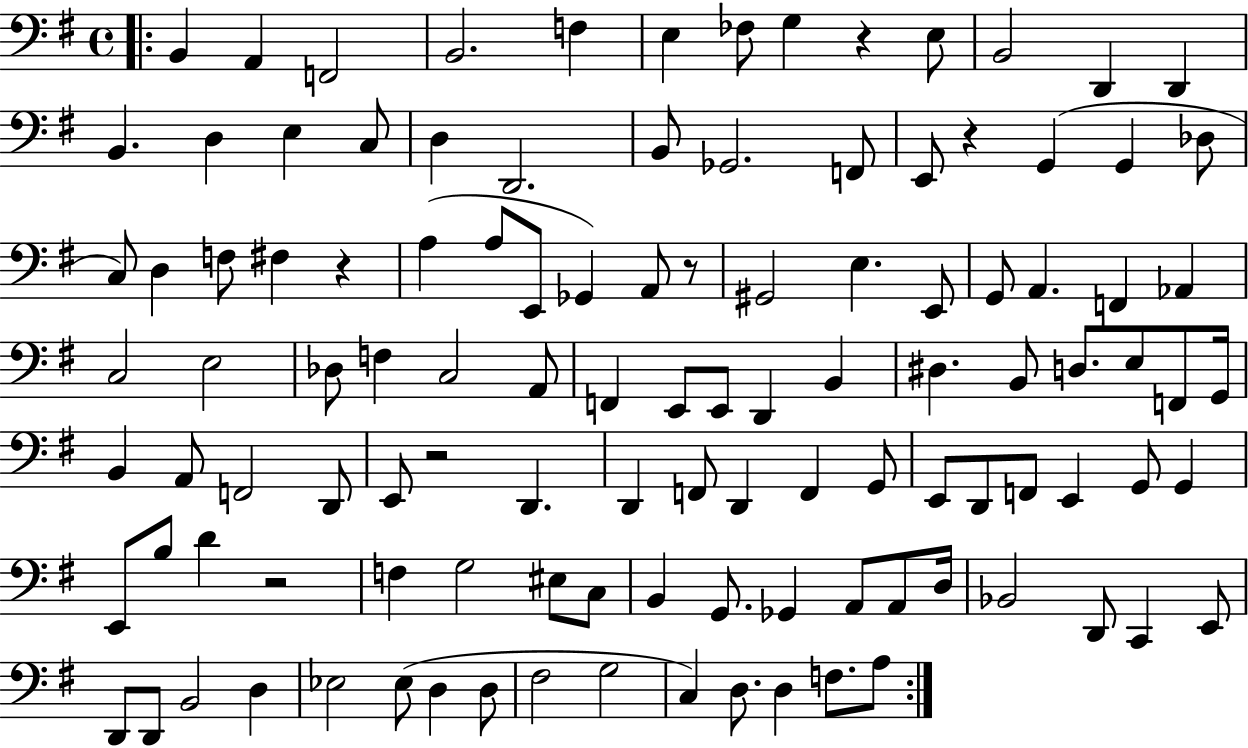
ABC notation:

X:1
T:
M:C
L:1/8
K:G clef=bass
|: B,,2 A,,2 =F,,4 | B,,6 =F,2 | E,2 _F, G,2 z2 E, | B,,4 D,,2 D,,2 |
B,,3 D,2 E,2 C, | D,2 D,,6 | B,, _G,,6 =F,, | E,, z2 (G,,2 G,,2 _D, |
C,) D,2 =F, ^F,2 z2 | (A,2 A, E,, _G,,2) A,, z | ^G,,4 E,3 E,, | G,, A,,3 =F,,2 _A,,2 |
C,4 E,4 | _D, =F,2 C,4 A,, | =F,,2 E,, E,, D,,2 B,,2 | ^D,3 B,, =D,3/2 E, =F,, G,,/2 |
B,,2 A,, =F,,4 D,, | E,, z4 D,,3 | D,,2 =F,, D,,2 =F,,2 G,, | E,, D,, =F,, E,,2 G,, G,,2 |
E,, B, D2 z4 | =F,2 G,4 ^E, C, | B,,2 G,,3/2 _G,,2 A,, A,, D,/2 | _B,,4 D,, C,,2 E,, |
D,, D,, B,,4 D,2 | _E,4 (_E, D,2 D, | F,4 G,4 | C,2) D,3/2 D,2 =F,3/2 A, :|